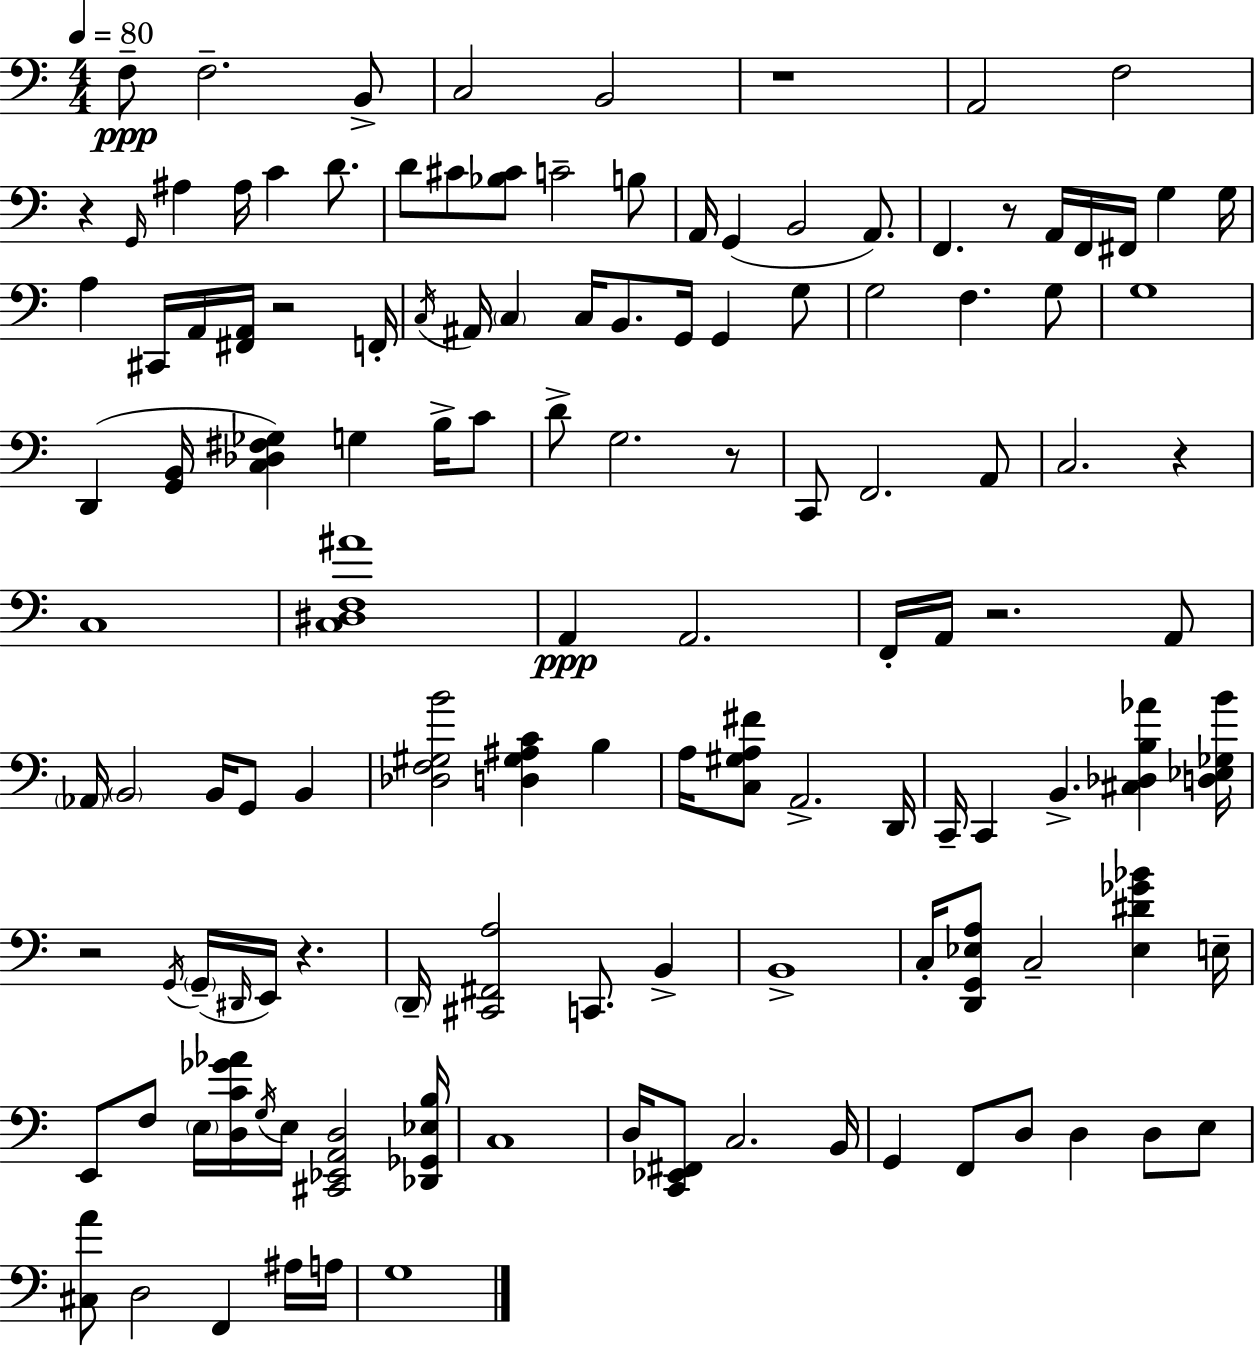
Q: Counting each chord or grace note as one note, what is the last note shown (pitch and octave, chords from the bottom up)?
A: G3